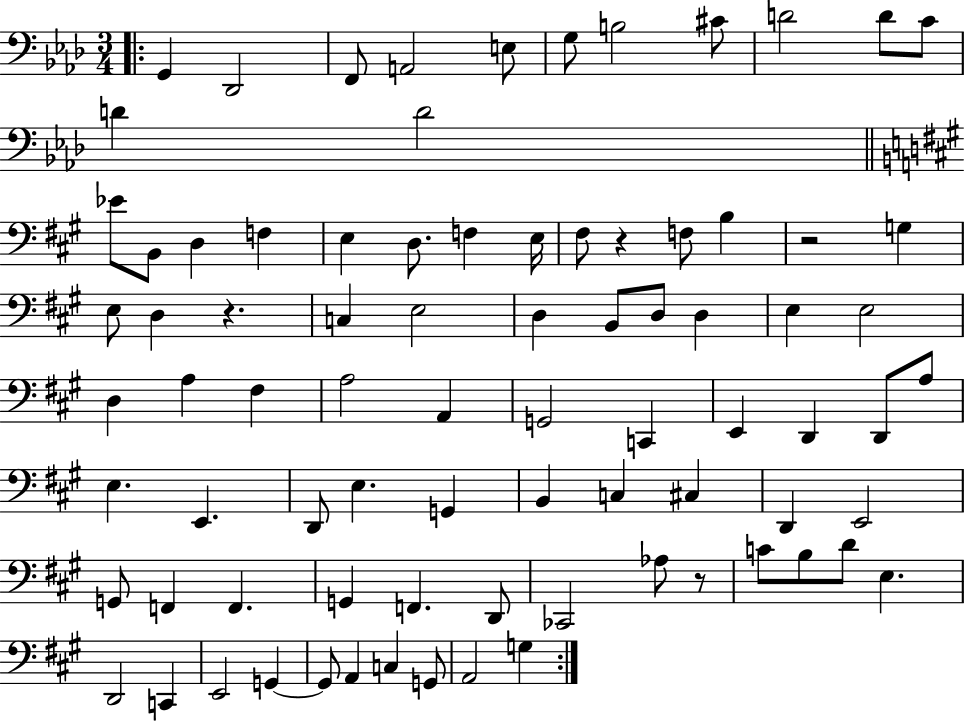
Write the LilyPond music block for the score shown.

{
  \clef bass
  \numericTimeSignature
  \time 3/4
  \key aes \major
  \repeat volta 2 { \bar ".|:" g,4 des,2 | f,8 a,2 e8 | g8 b2 cis'8 | d'2 d'8 c'8 | \break d'4 d'2 | \bar "||" \break \key a \major ees'8 b,8 d4 f4 | e4 d8. f4 e16 | fis8 r4 f8 b4 | r2 g4 | \break e8 d4 r4. | c4 e2 | d4 b,8 d8 d4 | e4 e2 | \break d4 a4 fis4 | a2 a,4 | g,2 c,4 | e,4 d,4 d,8 a8 | \break e4. e,4. | d,8 e4. g,4 | b,4 c4 cis4 | d,4 e,2 | \break g,8 f,4 f,4. | g,4 f,4. d,8 | ces,2 aes8 r8 | c'8 b8 d'8 e4. | \break d,2 c,4 | e,2 g,4~ | g,8 a,4 c4 g,8 | a,2 g4 | \break }
}